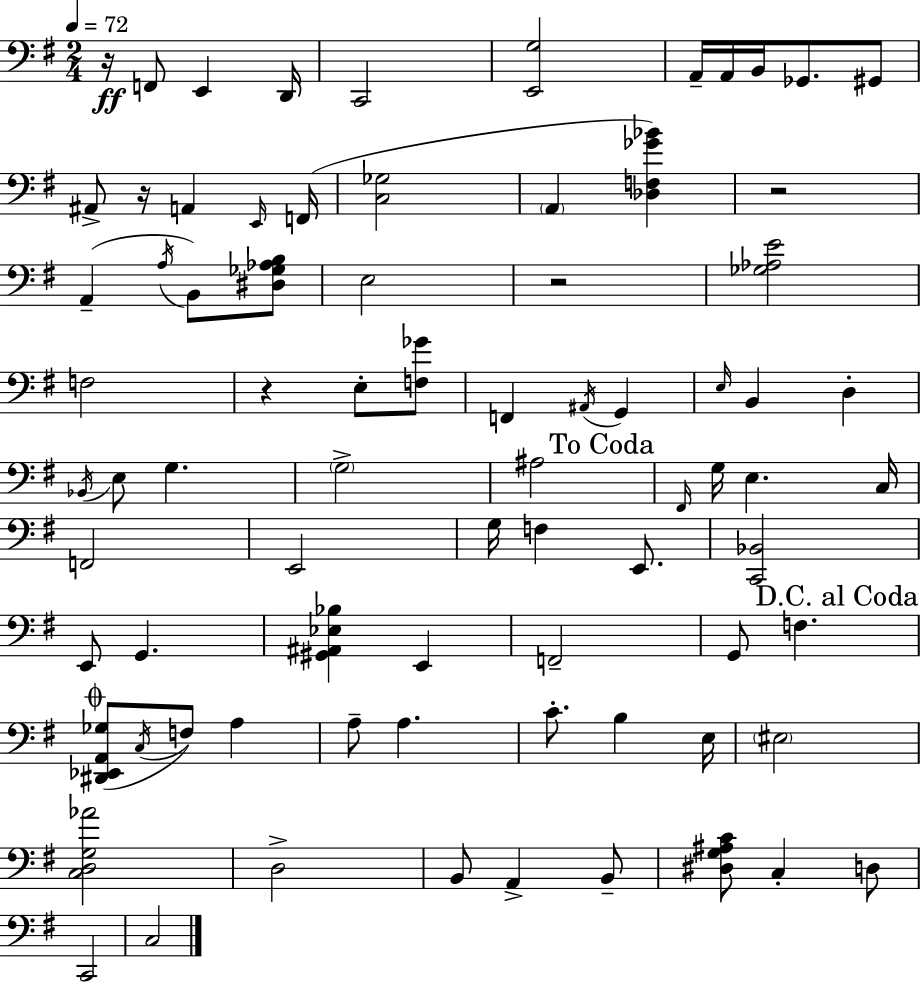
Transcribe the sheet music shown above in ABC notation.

X:1
T:
M:2/4
L:1/8
Q:1/4=72
K:Em clef=bass
!ff!z/2 =F,, E,,2 D,,/2 | C,,4 | [E,,G,]4 | !tenuto!A,,/2 A,,/2 B,,/2 _G,,3/2 ^G,, |
!accent!^A,, z/2 =A,,2 {E,,/2} (=F,,/2 | [C,_G,]4 | A,,2 [_D,=F,_G_B]2) | z4 |
(!tenuto!A,,2 {/A,/2} B,,) [^D,_G,_A,B,] | E,4 | z4 | [_G,_A,E]4 |
=F,4 | z2 .E, [=F,_G] | =F,,2 {/^A,,/2} G,,2 | {E,/2} B,,2 .D,2 |
{/_B,,/2} E, G,3 | !accent!G,4 | ^A,4 "^To Coda"| {F,,/2} G,/2 E,3 C,/2 |
=F,,4 | E,,4 | G,/2 =F,2 E,,3/2 | [C,,_B,,]4 |
E,, G,,3 | [^G,,^A,,_E,_B,]2 =E,,2 | !tenuto!=F,,4 | G,, =F,3 "^D.C. al Coda"|
(!coda![^D,,_E,,A,,_G,] {/C,/2} =F,) A,2 | !tenuto!A, A,3 | .C3/2 B,2 E,/2 | ^E,4 |
[C,D,G,_A]4 | !accent!D,4 | B,, !accent!A,,2 !tenuto!B,, | [^D,G,^A,C] .C,2 =D, |
C,,4 | C,4 |]